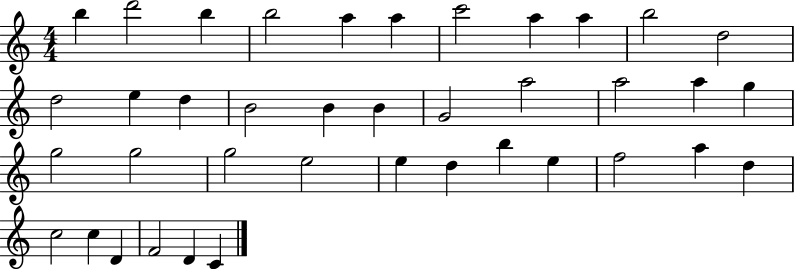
{
  \clef treble
  \numericTimeSignature
  \time 4/4
  \key c \major
  b''4 d'''2 b''4 | b''2 a''4 a''4 | c'''2 a''4 a''4 | b''2 d''2 | \break d''2 e''4 d''4 | b'2 b'4 b'4 | g'2 a''2 | a''2 a''4 g''4 | \break g''2 g''2 | g''2 e''2 | e''4 d''4 b''4 e''4 | f''2 a''4 d''4 | \break c''2 c''4 d'4 | f'2 d'4 c'4 | \bar "|."
}